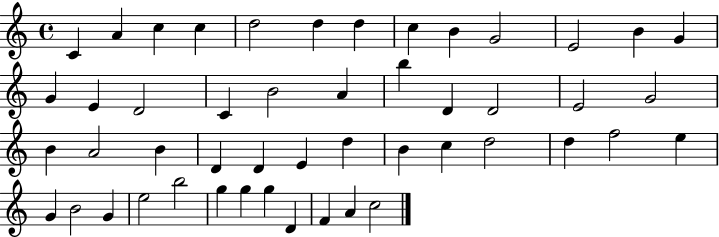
X:1
T:
M:C
L:1/8
K:C
C2 A2 c2 c2 | d4 d2 d2 | c2 B2 G4 | E4 B2 G2 |
G2 E2 D4 | C2 B4 A2 | b2 D2 D4 | E4 G4 |
B2 A4 B2 | D2 D2 E2 d2 | B2 c2 d4 | d2 f4 e2 |
G2 B4 G2 | e4 b4 | g2 g2 g2 D2 | F2 A2 c4 |]